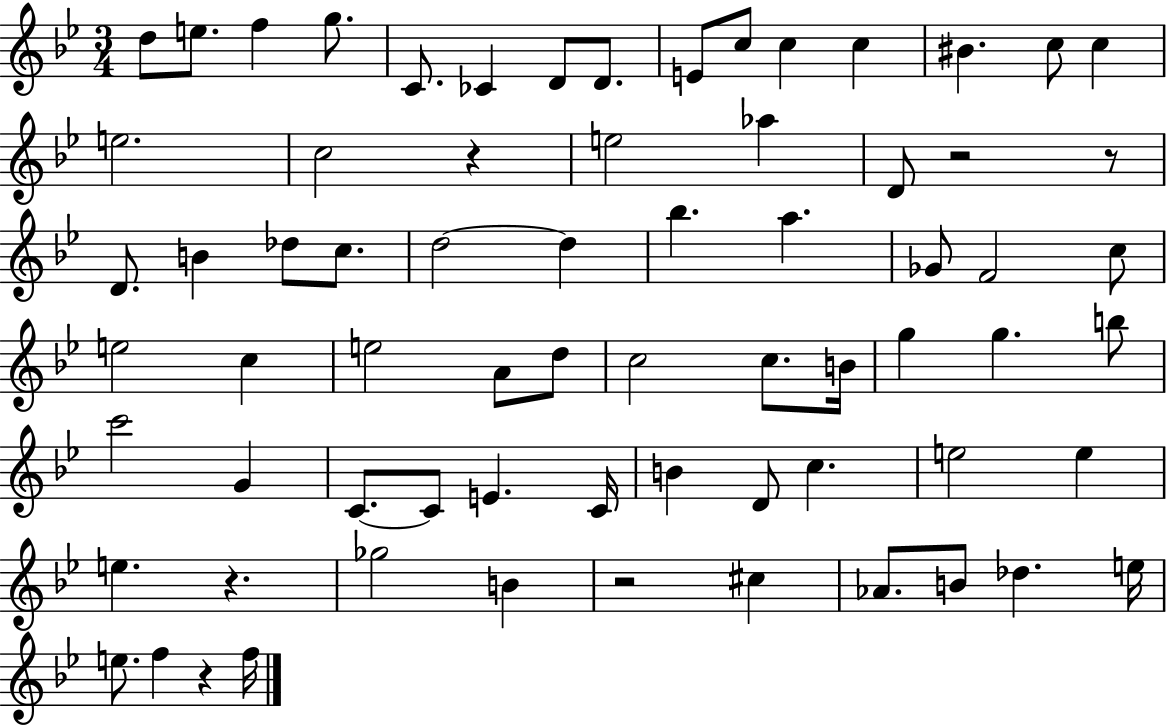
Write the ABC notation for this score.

X:1
T:
M:3/4
L:1/8
K:Bb
d =e3/2 f2 g3/2 | C3/2 _C2 D D3/2 | =E c c2 c2 | ^B3 c c2 |
=e6 | c4 z2 | =e4 _a2 | D z4 z |
D3/2 =B2 _d c3/2 | d4- d2 | b3 a3 | _G F4 c |
=e4 c2 | =e4 A d | c4 c3/2 =B/2 | g2 g3 =b |
c'4 G2 | C3/2- C =E3 C/2 | =B2 D c3 | =e4 =e2 |
=e3 z3 | _g4 =B2 | z4 ^c2 | _A3/2 =B _d3 =e/2 |
=e3/2 f2 z2 f/2 |]